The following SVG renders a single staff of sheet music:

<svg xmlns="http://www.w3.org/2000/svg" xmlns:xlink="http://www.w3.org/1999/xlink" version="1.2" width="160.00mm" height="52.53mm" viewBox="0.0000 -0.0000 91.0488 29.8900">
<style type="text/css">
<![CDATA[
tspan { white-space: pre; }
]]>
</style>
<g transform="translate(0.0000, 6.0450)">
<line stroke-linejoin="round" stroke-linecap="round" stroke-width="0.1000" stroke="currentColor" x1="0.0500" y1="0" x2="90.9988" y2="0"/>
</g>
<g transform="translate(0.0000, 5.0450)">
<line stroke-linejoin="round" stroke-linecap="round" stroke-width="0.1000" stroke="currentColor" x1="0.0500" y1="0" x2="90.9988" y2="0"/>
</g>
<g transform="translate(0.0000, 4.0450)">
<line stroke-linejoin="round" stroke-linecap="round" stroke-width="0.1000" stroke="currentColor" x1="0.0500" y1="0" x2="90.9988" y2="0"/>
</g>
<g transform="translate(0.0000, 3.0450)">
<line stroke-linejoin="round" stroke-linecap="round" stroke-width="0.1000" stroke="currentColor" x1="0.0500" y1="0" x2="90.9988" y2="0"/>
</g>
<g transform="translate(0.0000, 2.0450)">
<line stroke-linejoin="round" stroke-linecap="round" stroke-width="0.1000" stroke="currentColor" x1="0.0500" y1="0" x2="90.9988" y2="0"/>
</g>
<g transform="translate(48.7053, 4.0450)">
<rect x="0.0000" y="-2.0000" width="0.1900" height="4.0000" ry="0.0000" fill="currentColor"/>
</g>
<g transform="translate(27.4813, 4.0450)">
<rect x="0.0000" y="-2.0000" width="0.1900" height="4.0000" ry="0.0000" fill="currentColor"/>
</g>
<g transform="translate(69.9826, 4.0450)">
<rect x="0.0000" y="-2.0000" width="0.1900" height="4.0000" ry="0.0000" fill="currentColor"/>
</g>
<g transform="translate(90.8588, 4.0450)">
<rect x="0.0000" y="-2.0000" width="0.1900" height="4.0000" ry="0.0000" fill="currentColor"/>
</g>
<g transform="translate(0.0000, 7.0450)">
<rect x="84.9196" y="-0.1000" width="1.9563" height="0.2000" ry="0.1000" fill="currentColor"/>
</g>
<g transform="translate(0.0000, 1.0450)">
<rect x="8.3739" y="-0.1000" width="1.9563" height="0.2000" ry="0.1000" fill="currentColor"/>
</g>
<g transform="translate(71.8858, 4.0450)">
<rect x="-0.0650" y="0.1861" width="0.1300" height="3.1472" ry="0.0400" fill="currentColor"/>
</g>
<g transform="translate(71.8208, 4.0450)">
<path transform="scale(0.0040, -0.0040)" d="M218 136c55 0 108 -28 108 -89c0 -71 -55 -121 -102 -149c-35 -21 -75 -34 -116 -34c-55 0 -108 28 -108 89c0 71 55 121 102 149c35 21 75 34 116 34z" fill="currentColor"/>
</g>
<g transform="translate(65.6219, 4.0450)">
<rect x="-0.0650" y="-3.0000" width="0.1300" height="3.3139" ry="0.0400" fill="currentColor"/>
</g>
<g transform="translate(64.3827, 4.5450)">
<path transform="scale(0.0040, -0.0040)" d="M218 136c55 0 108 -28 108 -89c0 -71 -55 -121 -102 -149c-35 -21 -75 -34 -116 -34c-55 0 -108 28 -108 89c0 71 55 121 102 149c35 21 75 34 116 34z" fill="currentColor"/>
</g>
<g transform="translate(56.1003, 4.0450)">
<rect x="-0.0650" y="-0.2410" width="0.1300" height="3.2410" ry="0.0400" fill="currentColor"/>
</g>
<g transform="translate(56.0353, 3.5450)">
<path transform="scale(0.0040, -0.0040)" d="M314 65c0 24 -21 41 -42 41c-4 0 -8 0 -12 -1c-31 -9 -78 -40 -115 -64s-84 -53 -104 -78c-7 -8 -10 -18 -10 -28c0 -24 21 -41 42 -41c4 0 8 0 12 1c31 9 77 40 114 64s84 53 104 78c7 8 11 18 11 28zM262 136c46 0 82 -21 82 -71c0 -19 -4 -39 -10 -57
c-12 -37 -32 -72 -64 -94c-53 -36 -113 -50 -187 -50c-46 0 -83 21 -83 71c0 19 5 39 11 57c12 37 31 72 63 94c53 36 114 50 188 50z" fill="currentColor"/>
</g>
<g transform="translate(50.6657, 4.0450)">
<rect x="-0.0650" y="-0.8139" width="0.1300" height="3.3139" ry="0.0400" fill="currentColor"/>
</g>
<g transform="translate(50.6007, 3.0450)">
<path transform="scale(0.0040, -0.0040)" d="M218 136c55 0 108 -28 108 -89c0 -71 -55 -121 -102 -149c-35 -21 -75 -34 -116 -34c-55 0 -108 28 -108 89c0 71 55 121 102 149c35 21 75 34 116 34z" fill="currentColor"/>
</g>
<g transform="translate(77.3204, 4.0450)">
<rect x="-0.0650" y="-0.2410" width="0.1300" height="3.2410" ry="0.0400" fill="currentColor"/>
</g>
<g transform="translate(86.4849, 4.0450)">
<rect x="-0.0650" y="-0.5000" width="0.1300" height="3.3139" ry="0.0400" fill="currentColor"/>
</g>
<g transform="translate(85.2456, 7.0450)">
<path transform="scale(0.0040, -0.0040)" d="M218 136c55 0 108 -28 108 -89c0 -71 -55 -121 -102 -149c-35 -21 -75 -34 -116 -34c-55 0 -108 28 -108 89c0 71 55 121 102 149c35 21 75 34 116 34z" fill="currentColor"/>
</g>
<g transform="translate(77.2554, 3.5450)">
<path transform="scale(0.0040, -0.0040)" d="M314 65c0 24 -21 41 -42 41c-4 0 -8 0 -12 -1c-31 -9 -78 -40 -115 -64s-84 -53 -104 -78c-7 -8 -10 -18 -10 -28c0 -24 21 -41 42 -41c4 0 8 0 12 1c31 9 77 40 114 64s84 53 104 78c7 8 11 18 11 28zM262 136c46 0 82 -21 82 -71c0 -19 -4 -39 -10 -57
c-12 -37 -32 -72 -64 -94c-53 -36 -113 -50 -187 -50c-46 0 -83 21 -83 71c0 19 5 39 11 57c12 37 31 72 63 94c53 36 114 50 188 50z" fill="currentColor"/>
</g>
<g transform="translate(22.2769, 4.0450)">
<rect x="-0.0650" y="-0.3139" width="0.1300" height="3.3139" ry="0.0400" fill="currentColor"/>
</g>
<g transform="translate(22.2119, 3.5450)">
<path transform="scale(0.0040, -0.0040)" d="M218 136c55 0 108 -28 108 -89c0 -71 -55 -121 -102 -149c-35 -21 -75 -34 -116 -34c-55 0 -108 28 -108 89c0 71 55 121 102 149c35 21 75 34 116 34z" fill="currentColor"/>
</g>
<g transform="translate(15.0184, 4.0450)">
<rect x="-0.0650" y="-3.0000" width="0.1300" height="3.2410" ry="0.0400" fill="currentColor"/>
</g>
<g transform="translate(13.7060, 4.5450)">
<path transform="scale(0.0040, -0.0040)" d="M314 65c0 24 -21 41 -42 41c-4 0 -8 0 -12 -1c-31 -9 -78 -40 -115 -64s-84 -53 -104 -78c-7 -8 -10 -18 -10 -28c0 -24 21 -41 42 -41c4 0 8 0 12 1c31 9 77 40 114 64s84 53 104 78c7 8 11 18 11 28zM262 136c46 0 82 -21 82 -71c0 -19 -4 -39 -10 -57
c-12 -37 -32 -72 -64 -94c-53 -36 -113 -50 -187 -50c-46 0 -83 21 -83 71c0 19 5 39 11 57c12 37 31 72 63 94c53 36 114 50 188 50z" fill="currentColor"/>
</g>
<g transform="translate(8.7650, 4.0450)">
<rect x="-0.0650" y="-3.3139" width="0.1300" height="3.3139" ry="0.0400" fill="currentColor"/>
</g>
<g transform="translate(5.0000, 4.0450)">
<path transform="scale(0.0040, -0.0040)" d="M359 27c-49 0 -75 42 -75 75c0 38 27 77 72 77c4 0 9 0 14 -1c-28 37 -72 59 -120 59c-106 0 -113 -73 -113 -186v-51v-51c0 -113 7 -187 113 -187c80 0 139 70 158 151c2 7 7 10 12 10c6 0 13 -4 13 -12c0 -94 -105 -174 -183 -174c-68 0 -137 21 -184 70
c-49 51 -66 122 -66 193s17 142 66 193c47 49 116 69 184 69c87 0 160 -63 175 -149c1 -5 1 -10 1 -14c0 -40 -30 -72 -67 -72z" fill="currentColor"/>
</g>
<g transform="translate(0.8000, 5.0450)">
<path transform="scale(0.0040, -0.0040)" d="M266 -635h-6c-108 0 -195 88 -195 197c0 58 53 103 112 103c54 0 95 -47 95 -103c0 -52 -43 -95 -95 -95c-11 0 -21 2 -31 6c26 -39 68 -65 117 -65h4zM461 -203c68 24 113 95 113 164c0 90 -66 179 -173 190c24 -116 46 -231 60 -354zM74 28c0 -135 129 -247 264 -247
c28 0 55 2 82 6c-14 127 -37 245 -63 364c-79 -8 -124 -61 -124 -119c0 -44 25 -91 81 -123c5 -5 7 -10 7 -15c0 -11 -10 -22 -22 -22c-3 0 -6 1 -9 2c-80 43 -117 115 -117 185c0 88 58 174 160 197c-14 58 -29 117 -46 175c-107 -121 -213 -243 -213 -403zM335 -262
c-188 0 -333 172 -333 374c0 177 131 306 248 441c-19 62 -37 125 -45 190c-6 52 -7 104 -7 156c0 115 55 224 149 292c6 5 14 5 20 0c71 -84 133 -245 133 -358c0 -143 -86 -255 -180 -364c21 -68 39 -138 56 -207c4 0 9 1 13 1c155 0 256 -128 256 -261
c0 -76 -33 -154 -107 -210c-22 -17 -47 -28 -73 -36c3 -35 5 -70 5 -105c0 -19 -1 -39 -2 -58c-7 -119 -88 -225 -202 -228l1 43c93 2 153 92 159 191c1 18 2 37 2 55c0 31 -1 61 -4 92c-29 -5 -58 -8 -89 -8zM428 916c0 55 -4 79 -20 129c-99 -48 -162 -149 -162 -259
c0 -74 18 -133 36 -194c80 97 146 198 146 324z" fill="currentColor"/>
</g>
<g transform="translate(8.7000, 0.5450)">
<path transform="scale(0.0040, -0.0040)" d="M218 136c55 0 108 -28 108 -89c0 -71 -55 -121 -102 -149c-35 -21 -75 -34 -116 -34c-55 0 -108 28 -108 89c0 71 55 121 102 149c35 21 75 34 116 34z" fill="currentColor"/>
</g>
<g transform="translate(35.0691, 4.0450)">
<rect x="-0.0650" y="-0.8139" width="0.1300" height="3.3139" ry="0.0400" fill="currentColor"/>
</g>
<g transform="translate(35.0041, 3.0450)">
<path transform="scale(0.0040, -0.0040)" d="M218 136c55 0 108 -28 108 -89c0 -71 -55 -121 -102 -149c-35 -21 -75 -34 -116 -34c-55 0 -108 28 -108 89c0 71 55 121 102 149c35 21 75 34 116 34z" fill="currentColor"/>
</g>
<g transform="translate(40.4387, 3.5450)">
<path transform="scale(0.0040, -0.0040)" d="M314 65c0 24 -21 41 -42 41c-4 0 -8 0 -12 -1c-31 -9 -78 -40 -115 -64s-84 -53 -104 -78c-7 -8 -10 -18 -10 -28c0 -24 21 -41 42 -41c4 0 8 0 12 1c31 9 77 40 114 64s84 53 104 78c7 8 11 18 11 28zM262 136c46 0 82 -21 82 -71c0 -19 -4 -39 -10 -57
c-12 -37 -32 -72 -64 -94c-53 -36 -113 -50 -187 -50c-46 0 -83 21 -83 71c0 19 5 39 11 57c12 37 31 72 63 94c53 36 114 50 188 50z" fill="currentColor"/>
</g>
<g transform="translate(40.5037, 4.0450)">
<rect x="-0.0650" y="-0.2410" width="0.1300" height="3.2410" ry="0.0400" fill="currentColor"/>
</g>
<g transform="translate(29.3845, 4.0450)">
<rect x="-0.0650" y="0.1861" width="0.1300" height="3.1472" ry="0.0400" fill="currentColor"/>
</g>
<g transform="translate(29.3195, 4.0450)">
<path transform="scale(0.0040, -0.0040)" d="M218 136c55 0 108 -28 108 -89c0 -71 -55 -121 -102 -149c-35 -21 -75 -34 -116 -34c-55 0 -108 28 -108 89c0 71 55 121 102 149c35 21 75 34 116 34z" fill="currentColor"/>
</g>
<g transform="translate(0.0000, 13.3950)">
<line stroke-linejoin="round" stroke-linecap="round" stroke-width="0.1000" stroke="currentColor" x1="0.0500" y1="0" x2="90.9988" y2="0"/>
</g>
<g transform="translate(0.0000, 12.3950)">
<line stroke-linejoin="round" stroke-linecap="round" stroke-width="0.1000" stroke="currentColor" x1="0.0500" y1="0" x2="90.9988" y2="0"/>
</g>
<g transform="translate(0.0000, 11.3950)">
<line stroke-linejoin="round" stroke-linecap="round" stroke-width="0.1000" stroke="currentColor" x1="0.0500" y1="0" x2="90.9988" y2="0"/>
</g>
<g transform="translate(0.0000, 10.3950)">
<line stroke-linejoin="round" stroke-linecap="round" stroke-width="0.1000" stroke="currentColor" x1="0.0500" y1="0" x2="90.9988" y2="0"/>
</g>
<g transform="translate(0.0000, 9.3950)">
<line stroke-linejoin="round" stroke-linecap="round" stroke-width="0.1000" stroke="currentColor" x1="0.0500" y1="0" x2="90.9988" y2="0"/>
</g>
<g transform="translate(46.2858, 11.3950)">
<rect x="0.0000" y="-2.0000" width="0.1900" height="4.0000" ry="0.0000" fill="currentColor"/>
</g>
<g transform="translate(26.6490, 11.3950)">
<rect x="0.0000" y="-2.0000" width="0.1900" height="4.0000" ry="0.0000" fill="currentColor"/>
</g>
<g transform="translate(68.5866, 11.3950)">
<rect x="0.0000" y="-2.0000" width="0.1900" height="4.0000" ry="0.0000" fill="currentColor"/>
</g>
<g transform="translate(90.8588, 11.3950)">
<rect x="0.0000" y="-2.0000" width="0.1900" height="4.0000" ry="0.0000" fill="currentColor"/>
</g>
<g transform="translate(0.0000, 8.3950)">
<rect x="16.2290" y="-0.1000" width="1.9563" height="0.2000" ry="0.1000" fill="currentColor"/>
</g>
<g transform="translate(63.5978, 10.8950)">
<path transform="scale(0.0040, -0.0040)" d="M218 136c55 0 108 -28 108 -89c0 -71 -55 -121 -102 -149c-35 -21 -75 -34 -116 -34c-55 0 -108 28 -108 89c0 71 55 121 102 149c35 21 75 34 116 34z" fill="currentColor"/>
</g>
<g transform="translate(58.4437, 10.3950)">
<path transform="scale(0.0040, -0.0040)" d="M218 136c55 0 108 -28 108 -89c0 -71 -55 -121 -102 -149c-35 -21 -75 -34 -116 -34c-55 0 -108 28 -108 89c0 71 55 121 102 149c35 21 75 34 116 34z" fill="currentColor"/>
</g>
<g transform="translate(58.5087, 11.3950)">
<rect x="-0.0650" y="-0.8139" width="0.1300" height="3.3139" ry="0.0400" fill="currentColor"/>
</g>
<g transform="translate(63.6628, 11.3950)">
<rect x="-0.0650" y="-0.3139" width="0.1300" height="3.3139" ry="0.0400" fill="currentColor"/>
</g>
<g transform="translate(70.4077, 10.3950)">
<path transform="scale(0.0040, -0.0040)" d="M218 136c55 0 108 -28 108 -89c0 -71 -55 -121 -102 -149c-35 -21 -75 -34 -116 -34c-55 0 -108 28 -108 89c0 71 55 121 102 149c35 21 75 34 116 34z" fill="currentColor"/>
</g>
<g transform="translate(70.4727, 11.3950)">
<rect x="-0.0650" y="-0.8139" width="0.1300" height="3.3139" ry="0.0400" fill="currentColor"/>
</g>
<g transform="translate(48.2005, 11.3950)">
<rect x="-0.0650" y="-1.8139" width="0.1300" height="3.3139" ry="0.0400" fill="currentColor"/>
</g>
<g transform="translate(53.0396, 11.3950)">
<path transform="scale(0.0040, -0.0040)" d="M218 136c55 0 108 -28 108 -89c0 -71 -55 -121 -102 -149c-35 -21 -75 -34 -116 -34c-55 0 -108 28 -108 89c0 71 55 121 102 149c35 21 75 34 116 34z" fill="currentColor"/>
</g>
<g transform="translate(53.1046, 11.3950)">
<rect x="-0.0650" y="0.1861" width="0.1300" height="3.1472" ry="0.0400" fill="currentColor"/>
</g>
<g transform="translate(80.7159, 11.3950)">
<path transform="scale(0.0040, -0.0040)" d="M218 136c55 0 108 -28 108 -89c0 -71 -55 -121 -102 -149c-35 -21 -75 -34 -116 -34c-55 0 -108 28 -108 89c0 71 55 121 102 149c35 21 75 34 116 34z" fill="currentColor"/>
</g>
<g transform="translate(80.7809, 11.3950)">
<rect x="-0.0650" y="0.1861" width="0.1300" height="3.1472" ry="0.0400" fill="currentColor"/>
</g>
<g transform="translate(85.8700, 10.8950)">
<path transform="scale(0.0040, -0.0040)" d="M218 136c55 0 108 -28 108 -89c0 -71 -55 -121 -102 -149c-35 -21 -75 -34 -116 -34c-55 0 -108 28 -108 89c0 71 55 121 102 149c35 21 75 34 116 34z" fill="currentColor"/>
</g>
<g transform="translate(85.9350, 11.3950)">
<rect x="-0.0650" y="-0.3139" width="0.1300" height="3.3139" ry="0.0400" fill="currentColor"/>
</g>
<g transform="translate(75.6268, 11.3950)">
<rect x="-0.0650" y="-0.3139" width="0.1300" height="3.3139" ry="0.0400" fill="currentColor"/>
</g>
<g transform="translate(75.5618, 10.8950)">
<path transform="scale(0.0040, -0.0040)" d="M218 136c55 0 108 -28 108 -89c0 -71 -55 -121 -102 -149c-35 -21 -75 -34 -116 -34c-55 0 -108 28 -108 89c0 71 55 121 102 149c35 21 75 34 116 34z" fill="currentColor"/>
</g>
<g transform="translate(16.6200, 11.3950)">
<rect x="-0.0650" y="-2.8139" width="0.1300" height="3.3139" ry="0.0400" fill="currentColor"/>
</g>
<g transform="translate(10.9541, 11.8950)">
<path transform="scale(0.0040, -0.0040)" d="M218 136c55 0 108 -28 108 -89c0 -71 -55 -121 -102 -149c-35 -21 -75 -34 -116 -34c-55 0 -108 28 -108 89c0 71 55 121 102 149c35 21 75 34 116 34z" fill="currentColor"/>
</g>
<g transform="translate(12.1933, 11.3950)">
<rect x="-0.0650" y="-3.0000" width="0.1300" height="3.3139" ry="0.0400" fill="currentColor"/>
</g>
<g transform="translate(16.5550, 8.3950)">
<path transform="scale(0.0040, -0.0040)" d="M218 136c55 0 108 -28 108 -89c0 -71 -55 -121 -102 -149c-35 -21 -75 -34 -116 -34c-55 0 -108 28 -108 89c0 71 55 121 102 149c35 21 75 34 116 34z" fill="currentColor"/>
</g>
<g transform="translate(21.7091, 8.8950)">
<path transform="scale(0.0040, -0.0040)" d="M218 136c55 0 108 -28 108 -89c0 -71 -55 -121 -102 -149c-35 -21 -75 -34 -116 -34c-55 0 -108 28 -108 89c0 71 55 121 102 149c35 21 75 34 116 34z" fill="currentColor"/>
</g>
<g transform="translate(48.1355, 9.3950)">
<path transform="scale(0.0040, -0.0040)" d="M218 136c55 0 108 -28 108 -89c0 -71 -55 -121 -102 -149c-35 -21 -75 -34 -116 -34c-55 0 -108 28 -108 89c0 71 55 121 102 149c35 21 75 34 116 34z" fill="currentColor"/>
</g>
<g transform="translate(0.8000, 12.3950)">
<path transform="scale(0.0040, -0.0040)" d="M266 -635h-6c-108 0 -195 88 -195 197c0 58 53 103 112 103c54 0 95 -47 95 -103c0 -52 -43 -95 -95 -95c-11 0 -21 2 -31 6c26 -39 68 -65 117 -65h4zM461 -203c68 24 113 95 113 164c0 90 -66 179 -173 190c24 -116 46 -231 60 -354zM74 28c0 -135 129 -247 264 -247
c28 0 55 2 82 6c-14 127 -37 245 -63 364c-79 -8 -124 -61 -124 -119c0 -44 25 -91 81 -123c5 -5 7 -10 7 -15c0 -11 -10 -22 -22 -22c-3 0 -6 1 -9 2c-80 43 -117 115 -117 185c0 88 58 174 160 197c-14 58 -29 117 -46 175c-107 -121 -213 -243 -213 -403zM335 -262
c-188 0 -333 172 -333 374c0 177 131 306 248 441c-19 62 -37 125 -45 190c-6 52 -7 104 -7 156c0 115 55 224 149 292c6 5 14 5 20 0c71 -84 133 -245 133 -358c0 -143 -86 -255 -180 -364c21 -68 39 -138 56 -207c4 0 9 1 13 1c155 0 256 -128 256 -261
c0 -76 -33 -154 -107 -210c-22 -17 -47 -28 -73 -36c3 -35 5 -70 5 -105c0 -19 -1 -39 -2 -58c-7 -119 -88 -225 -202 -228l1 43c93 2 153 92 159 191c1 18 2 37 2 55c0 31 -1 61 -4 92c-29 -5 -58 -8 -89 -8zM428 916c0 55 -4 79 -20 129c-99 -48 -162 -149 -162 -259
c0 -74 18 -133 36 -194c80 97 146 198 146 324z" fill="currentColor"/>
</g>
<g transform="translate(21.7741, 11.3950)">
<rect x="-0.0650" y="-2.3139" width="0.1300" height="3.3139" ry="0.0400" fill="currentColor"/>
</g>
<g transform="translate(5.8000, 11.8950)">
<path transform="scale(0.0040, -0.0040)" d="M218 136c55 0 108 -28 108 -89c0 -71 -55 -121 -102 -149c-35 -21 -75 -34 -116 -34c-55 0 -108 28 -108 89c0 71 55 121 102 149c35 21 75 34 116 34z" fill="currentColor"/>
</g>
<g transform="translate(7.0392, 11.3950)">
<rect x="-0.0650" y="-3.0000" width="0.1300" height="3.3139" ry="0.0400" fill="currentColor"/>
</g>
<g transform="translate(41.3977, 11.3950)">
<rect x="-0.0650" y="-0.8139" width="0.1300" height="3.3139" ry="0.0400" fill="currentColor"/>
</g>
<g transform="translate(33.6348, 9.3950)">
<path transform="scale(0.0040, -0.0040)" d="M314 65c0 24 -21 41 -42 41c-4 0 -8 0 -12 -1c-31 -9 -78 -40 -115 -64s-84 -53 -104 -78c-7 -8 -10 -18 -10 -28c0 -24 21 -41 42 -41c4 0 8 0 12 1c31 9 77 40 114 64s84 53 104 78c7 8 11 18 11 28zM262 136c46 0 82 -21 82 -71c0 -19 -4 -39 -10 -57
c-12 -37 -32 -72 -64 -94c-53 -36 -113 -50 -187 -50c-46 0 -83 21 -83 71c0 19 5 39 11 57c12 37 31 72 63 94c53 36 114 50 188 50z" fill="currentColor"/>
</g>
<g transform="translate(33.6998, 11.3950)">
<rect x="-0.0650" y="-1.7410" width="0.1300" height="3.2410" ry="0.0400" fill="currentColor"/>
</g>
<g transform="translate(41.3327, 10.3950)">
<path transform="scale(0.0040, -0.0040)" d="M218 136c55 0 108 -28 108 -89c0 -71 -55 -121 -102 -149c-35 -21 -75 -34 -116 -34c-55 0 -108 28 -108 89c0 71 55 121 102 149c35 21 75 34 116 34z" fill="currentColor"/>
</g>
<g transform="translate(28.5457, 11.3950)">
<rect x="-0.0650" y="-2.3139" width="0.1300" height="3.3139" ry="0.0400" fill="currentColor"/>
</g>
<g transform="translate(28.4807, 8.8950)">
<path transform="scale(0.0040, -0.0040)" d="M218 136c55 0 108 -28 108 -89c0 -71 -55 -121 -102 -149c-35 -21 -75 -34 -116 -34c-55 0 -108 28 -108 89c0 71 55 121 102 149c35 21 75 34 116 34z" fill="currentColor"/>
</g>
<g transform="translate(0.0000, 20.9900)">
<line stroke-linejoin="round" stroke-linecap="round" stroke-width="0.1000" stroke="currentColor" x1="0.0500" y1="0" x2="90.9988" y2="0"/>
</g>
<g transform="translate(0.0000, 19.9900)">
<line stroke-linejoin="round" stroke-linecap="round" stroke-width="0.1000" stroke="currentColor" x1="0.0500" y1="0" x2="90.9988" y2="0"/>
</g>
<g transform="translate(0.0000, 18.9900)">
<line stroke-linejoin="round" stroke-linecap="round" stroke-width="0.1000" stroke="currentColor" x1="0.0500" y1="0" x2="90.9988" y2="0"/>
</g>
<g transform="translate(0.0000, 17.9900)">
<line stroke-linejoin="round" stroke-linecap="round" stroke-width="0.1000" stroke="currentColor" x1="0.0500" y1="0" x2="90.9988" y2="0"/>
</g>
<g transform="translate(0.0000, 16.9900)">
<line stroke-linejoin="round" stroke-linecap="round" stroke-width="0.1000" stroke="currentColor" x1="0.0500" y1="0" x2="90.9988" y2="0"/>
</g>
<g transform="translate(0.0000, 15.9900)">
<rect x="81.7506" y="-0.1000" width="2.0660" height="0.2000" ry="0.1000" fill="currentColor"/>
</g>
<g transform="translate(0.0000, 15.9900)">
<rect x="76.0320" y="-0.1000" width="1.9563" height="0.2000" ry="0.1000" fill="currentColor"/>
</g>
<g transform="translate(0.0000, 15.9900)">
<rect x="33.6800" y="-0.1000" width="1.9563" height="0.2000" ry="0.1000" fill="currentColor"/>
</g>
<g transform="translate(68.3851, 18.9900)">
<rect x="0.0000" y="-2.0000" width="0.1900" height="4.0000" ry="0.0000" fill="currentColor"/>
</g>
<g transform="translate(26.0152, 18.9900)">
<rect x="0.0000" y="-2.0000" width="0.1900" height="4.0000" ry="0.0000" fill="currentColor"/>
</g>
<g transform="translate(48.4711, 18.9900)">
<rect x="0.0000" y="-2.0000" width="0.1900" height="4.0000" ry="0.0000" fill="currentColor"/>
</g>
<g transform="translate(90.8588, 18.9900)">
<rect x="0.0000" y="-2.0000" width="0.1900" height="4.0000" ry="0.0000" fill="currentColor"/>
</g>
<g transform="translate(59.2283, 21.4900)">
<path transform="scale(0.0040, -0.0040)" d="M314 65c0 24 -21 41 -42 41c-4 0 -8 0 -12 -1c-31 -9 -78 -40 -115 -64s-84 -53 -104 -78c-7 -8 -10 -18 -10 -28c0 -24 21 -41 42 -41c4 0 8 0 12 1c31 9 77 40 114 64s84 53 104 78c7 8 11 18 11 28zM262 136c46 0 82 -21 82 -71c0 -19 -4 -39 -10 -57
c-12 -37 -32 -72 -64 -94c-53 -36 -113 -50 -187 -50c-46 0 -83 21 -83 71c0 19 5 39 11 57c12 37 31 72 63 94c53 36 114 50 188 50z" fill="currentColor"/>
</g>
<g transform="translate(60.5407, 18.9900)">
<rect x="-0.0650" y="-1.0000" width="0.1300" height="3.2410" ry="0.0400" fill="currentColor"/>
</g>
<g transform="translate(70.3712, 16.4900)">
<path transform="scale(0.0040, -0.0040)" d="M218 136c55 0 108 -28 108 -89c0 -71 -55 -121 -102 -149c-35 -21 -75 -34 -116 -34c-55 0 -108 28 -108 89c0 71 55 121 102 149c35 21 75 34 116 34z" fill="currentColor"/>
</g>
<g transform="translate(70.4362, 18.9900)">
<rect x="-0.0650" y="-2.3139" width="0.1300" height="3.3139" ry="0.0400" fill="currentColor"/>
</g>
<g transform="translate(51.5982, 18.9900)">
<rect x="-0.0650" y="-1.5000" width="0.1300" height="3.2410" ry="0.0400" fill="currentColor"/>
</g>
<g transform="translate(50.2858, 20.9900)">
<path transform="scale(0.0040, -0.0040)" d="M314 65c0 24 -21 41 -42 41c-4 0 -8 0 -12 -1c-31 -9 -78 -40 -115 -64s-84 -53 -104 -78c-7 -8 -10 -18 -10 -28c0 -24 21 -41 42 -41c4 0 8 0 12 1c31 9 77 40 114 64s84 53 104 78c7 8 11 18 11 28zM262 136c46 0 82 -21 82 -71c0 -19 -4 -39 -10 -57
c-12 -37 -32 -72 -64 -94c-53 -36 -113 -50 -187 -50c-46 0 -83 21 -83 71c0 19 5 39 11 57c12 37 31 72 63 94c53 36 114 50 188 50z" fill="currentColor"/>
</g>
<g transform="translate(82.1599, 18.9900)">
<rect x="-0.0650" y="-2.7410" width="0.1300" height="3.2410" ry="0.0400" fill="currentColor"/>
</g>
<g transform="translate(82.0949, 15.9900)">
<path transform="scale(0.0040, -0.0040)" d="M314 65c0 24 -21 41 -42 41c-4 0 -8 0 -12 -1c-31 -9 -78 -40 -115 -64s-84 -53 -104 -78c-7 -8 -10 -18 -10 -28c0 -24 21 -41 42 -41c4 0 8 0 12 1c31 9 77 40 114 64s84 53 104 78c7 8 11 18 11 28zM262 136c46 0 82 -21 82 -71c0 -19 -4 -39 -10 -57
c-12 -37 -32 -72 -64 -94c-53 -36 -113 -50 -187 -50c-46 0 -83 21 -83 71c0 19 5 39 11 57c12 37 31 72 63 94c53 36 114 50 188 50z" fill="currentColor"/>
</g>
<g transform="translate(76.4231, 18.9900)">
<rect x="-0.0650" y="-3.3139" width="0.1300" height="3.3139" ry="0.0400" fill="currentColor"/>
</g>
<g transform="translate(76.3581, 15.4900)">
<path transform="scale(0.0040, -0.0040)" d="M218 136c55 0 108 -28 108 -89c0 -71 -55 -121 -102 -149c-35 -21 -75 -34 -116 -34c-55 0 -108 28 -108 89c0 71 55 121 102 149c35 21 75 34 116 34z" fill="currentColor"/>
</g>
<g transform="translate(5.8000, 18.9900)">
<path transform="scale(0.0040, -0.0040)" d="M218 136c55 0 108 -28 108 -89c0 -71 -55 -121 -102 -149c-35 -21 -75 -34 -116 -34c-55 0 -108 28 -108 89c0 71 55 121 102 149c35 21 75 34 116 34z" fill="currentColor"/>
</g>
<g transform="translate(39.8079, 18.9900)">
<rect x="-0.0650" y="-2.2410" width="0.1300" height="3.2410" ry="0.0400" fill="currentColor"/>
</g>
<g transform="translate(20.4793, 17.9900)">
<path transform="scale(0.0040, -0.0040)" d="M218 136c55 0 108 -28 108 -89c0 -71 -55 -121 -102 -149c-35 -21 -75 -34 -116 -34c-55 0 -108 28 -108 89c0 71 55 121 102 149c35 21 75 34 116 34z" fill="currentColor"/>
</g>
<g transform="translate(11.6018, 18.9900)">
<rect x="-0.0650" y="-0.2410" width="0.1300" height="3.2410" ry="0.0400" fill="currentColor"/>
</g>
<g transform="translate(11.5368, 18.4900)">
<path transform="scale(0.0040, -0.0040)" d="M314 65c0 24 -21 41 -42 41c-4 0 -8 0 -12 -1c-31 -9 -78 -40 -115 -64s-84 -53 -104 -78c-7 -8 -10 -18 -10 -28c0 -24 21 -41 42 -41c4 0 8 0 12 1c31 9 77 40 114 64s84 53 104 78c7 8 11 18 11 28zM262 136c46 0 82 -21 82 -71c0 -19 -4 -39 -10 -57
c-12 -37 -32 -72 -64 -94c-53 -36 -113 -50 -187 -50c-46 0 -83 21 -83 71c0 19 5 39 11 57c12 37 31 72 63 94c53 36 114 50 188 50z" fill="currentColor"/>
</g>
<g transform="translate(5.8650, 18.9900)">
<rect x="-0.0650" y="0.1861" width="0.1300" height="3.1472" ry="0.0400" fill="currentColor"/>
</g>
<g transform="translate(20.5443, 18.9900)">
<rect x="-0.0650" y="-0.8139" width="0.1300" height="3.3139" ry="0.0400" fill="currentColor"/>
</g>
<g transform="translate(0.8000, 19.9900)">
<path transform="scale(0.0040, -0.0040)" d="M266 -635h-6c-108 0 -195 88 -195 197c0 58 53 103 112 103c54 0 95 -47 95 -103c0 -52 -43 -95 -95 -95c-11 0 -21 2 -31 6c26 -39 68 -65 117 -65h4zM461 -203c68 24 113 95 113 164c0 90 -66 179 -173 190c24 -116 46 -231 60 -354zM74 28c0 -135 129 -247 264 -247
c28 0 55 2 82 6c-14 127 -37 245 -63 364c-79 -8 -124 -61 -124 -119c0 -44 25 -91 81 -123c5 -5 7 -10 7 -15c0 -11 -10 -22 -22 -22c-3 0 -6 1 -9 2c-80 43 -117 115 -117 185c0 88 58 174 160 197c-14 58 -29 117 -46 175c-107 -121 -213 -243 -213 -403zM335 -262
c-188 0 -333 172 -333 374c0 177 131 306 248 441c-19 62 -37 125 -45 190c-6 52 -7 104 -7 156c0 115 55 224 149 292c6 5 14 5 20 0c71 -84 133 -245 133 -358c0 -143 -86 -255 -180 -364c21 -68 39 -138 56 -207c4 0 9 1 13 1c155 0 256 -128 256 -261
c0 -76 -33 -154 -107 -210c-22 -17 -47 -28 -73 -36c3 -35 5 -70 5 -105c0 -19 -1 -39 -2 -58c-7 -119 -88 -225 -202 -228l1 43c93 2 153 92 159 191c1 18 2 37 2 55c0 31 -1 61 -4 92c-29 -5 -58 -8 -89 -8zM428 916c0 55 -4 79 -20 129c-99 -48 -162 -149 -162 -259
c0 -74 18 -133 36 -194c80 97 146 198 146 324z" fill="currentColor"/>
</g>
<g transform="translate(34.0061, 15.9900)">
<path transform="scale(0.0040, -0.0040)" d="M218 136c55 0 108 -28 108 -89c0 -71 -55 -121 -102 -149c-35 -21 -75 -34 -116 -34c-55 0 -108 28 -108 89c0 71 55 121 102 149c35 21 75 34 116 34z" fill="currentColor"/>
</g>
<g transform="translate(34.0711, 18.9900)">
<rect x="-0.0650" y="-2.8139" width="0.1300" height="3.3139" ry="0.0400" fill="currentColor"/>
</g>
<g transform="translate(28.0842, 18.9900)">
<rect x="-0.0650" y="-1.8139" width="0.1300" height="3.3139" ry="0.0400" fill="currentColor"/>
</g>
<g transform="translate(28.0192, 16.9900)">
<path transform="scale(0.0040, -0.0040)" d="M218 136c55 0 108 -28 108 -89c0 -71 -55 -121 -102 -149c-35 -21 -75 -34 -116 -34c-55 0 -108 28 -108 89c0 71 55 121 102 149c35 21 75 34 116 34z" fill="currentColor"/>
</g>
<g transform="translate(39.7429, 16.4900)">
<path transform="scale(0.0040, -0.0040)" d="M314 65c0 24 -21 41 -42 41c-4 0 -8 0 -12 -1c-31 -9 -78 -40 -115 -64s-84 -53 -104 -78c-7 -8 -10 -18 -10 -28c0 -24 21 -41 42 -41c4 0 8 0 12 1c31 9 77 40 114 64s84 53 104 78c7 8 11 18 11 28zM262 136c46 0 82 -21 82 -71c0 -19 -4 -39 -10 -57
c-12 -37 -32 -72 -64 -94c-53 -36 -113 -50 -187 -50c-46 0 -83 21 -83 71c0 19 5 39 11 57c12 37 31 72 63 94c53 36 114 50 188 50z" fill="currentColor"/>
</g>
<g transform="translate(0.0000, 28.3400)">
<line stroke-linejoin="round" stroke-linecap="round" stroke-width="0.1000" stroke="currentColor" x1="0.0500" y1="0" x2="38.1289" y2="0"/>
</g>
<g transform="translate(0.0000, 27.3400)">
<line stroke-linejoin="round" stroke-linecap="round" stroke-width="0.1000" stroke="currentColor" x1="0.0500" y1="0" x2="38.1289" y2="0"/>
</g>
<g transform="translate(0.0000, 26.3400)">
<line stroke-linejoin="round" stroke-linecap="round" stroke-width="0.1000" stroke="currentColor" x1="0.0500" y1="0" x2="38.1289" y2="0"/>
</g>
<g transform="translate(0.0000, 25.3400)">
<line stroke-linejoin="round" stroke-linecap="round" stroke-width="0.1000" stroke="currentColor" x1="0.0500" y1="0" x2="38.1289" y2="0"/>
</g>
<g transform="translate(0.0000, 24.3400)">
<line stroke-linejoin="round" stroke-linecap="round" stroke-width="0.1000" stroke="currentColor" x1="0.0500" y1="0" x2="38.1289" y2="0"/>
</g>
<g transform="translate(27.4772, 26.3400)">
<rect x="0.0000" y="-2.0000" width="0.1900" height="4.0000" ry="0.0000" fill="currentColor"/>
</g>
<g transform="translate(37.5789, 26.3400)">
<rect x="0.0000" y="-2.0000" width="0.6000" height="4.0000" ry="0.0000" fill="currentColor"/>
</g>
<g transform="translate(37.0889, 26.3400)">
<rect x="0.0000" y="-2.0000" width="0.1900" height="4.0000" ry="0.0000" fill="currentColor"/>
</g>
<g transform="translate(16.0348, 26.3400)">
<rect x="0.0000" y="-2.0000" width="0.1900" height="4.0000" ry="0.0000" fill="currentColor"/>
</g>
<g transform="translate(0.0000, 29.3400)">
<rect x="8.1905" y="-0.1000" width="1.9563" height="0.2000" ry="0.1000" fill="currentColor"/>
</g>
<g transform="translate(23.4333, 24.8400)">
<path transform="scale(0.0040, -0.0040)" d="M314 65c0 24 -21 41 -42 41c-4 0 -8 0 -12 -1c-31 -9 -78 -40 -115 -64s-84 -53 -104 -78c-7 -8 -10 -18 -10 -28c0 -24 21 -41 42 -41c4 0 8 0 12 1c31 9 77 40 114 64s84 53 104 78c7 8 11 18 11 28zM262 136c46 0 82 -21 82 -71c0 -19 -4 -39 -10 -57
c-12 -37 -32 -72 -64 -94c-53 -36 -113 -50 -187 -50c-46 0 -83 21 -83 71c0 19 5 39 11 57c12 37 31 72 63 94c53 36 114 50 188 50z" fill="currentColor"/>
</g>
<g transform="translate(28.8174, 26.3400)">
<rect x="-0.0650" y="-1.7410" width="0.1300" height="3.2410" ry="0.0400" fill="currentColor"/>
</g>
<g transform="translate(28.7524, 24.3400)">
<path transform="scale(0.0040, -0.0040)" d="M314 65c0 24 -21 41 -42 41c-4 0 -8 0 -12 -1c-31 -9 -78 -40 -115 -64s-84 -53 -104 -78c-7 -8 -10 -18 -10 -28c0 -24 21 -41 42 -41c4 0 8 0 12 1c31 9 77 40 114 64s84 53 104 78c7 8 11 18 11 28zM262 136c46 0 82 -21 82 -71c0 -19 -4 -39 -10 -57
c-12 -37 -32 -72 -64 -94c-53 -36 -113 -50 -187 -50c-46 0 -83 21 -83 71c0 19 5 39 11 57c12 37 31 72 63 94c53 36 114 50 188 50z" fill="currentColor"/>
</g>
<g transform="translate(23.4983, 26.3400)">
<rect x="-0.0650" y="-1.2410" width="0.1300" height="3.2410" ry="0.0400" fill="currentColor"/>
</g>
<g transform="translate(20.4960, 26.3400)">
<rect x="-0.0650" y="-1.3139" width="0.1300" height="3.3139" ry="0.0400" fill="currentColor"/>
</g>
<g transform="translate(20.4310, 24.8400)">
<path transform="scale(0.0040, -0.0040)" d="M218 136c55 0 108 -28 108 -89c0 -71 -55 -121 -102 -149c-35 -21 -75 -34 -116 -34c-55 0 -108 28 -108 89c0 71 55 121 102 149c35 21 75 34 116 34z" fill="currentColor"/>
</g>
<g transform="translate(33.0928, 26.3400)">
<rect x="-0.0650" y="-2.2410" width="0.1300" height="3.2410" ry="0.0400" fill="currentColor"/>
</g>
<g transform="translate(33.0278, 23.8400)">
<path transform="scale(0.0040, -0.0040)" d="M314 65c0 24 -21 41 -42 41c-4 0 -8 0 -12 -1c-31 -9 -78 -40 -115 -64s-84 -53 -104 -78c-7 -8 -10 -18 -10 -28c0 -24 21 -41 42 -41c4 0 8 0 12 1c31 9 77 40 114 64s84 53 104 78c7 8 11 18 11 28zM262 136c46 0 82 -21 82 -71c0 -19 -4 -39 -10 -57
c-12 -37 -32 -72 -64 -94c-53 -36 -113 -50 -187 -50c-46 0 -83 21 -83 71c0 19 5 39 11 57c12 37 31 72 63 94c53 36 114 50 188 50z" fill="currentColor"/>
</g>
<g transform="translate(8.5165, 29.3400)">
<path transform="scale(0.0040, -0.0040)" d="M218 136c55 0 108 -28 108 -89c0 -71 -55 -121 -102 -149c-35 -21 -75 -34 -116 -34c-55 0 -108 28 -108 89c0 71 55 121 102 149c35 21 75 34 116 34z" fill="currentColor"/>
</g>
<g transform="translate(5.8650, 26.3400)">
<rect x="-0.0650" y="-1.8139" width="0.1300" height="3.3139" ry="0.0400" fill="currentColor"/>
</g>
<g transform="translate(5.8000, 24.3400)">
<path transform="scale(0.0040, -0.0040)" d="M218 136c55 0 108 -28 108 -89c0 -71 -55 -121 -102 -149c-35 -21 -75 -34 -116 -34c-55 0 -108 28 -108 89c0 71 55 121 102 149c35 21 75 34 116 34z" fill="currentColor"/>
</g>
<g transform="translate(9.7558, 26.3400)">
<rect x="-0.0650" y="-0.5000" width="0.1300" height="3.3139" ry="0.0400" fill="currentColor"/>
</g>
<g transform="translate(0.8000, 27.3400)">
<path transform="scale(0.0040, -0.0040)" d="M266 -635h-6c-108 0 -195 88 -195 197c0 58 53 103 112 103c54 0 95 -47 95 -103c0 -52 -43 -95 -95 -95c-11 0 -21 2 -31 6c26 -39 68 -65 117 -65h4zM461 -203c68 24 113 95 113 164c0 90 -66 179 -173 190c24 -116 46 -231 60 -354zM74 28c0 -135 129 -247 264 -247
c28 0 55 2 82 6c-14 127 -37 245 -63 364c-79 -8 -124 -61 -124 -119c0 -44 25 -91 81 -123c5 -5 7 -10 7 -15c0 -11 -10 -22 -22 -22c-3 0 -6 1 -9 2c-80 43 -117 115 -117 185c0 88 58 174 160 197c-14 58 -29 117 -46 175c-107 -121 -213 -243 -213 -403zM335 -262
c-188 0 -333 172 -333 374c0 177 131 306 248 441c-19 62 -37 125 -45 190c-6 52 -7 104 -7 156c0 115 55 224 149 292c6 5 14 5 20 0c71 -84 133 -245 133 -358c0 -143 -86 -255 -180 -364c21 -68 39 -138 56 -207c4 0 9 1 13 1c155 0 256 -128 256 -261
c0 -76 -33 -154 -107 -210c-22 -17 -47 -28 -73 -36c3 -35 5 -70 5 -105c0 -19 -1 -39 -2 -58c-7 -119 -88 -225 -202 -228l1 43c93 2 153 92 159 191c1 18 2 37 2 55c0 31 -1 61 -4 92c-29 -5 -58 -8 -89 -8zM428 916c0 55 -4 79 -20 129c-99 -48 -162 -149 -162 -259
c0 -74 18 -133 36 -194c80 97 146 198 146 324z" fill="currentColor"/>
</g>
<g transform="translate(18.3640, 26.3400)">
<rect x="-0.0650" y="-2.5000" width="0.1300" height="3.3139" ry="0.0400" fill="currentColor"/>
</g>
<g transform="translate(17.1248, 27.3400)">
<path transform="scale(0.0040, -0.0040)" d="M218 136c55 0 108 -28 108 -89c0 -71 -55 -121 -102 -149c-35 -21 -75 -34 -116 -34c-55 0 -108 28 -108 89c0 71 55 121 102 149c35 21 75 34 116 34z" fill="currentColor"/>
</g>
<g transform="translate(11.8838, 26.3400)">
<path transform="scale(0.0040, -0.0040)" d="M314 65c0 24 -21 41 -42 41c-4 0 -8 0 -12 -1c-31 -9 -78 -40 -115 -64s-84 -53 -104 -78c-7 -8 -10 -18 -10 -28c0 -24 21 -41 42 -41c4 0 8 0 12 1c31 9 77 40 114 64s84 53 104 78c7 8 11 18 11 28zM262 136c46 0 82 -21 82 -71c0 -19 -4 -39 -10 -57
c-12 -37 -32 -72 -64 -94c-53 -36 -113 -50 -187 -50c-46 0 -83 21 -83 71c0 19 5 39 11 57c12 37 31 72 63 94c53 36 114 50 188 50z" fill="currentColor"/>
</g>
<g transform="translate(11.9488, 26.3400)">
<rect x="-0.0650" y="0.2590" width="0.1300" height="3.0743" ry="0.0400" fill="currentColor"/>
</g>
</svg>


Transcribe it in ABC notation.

X:1
T:
M:C
L:1/8
K:C
b2 A4 c2 | B2 d2 c4 | d2 c4 A2 | B2 c4 C2 |
A2 A2 a2 g2 | g2 f4 d2 | f2 B2 d2 c2 | d2 c2 B2 c2 |
B2 c4 d2 | f2 a2 g4 | E4 D4 | g2 b2 a4 |
f2 C2 B4 | G2 e2 e4 | f4 g4 |]